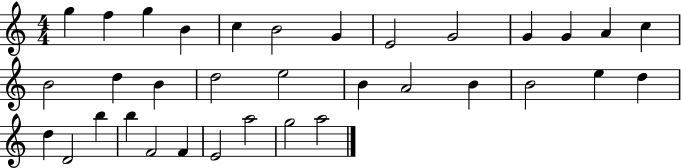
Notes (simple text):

G5/q F5/q G5/q B4/q C5/q B4/h G4/q E4/h G4/h G4/q G4/q A4/q C5/q B4/h D5/q B4/q D5/h E5/h B4/q A4/h B4/q B4/h E5/q D5/q D5/q D4/h B5/q B5/q F4/h F4/q E4/h A5/h G5/h A5/h